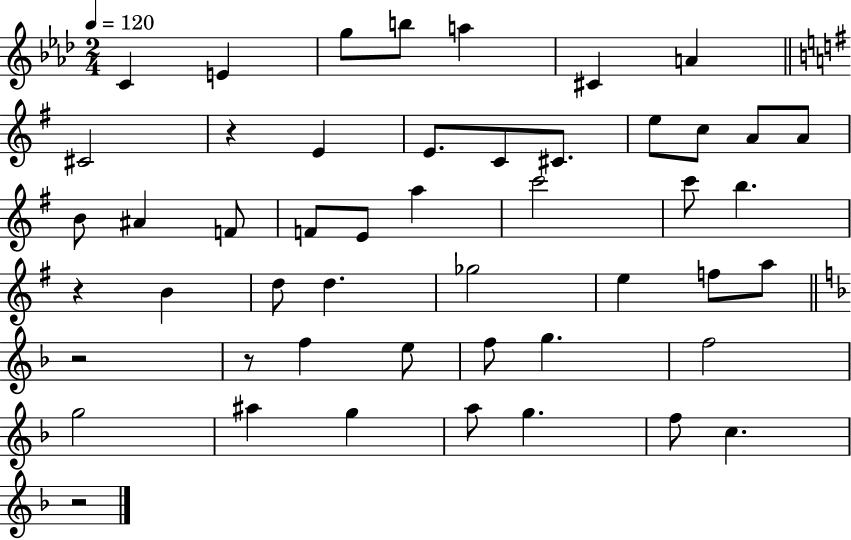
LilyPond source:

{
  \clef treble
  \numericTimeSignature
  \time 2/4
  \key aes \major
  \tempo 4 = 120
  c'4 e'4 | g''8 b''8 a''4 | cis'4 a'4 | \bar "||" \break \key e \minor cis'2 | r4 e'4 | e'8. c'8 cis'8. | e''8 c''8 a'8 a'8 | \break b'8 ais'4 f'8 | f'8 e'8 a''4 | c'''2 | c'''8 b''4. | \break r4 b'4 | d''8 d''4. | ges''2 | e''4 f''8 a''8 | \break \bar "||" \break \key d \minor r2 | r8 f''4 e''8 | f''8 g''4. | f''2 | \break g''2 | ais''4 g''4 | a''8 g''4. | f''8 c''4. | \break r2 | \bar "|."
}